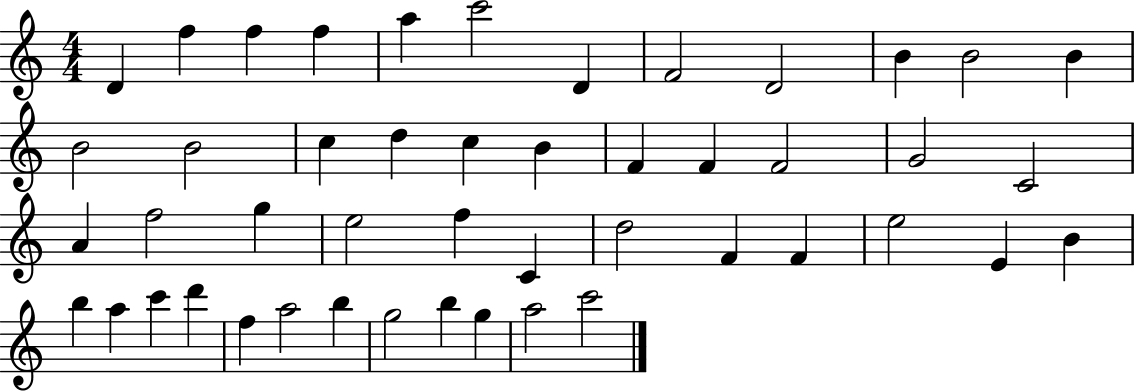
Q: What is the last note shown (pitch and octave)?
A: C6